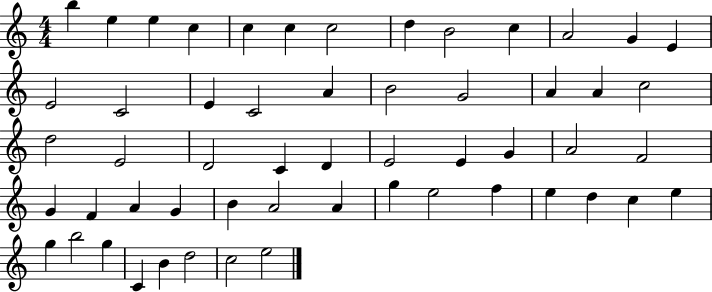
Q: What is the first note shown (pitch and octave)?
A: B5